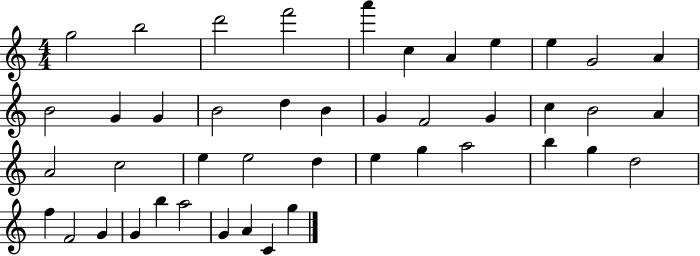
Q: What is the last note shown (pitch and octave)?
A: G5